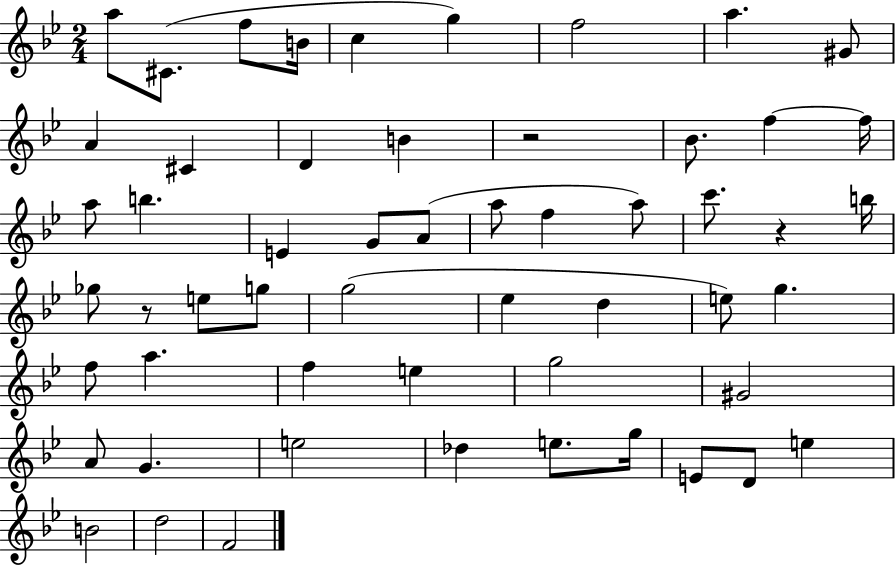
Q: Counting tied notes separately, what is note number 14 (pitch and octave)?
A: Bb4